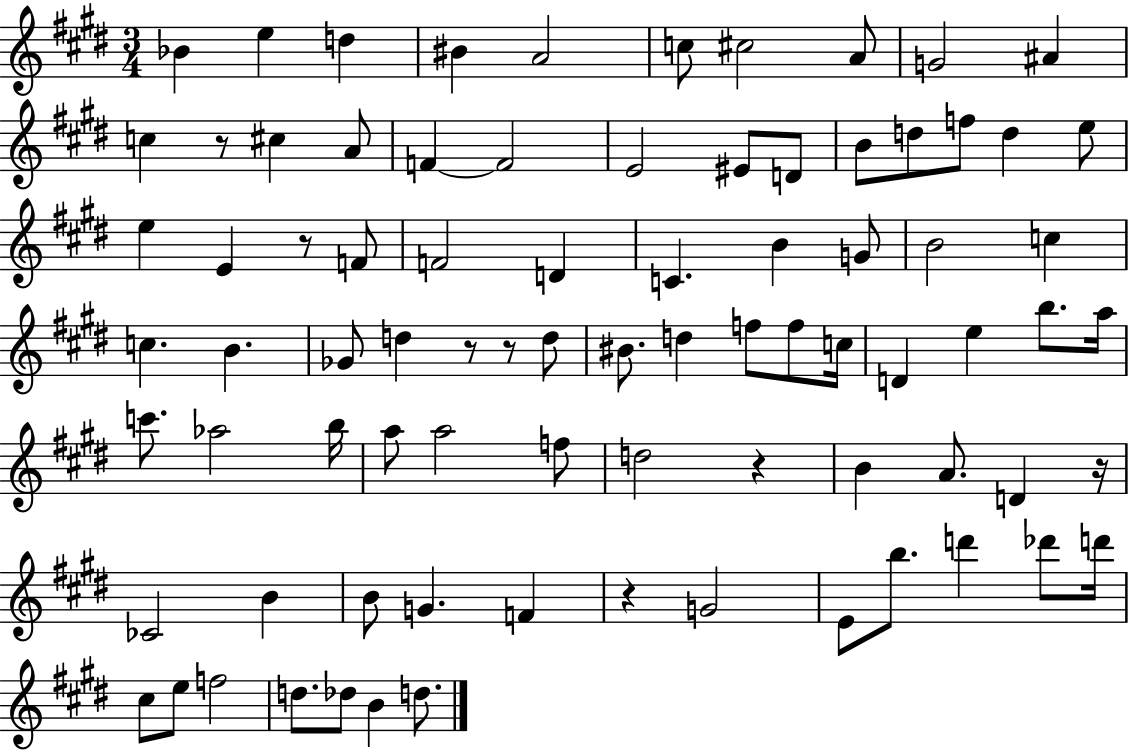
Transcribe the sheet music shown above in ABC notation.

X:1
T:
M:3/4
L:1/8
K:E
_B2 e2 =d2 | ^B2 A4 | =c ^c4 A | =G4 ^A2 |
=c2 z ^c2 A | =F2- =F4 | E4 ^E =D | B =d =f =d2 e |
e2 E2 z =F | =F4 =D2 | =C3 B2 =G | B4 =c2 |
=c3 B3 | _G =d2 z z =d | ^B3/2 =d2 =f =f =c/2 | =D2 e2 b3/2 a/2 |
=c'3/2 _a4 b/2 | a a4 =f | =d4 z2 | B2 A3/2 =D2 z/2 |
_C4 B2 | B =G3 =F2 | z2 =G4 | E b3/2 =d'2 _d' =d'/2 |
c e =f4 | =d3/2 _d B2 =d3/2 |]